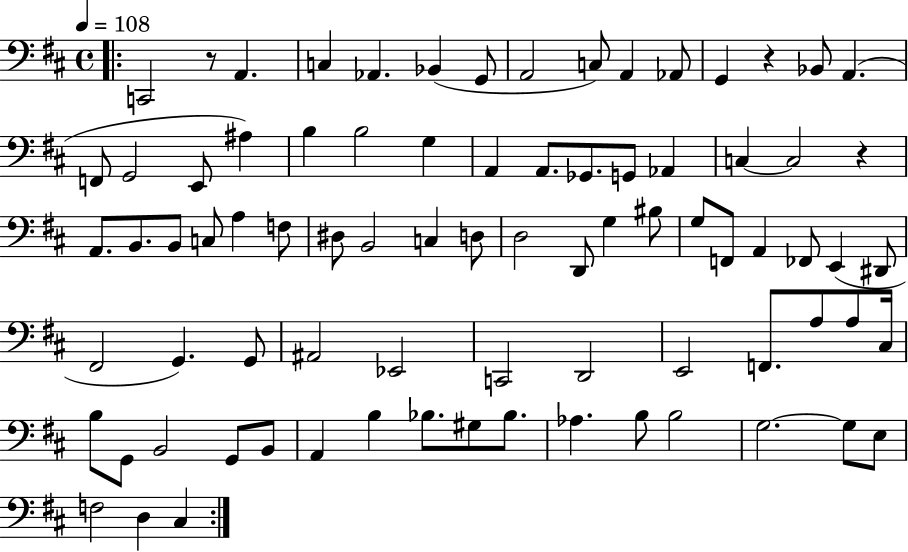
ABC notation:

X:1
T:
M:C
L:1/8
Q:1/4=108
K:D clef=bass
|: =C,,4 z A,,3 | =C,2 _A,,3 (_B,,2 G,, | A,,4 =C,) A,,2 _A,, | G,,2 z2 _B,, (A,,3 |
=F,, G,,4 E,, ^A,2) | B,2 B,4 G,2 | A,,2 A,,3/2 _G,,3/2 =G,, _A,,2 | =C,2- =C,4 z2 |
A,,3/2 B,,3/2 B,, =C, A,2 =F, | ^D, B,,4 =C,2 =D, | D,4 D,, G,2 ^B, | G, =F,, A,,2 _F,, (E,,2 ^D,, |
F,,4 G,,3) G,, | ^A,,4 _E,,4 | =C,,4 D,,4 | E,,4 =F,,3/2 A, A, C,/2 |
B, G,, B,,4 G,, B,, | A,,2 B,2 _B,3/2 ^G, _B,3/2 | _A,3 B, B,4 | G,6- G, E, |
=F,4 D,2 C,2 :|